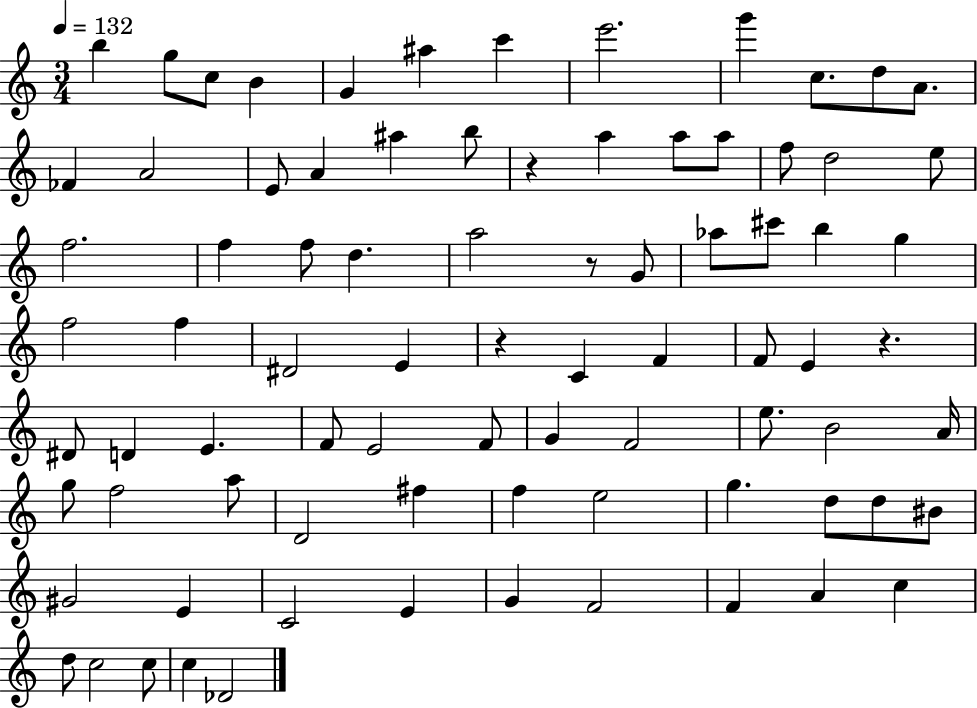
X:1
T:
M:3/4
L:1/8
Q:1/4=132
K:C
b2 g c B2 | G2 ^a2 c'2 | e'6 | g'2 c3/2 d A3/2 |
_F2 A4 | E A2 ^a2 b | z2 a2 a a | f d4 e |
f6 | f2 f d3 | a4 z G | _a ^c' b2 g2 |
f4 f2 | ^D4 E2 | z2 C2 F2 | F E2 z3 |
^D =D2 E3 | F E4 F | G2 F4 | e3/2 B4 A/2 |
g f4 a | D4 ^f2 | f2 e4 | g3 d d ^B |
^G4 E2 | C4 E2 | G2 F4 | F2 A2 c2 |
d c4 c | c2 _D4 |]